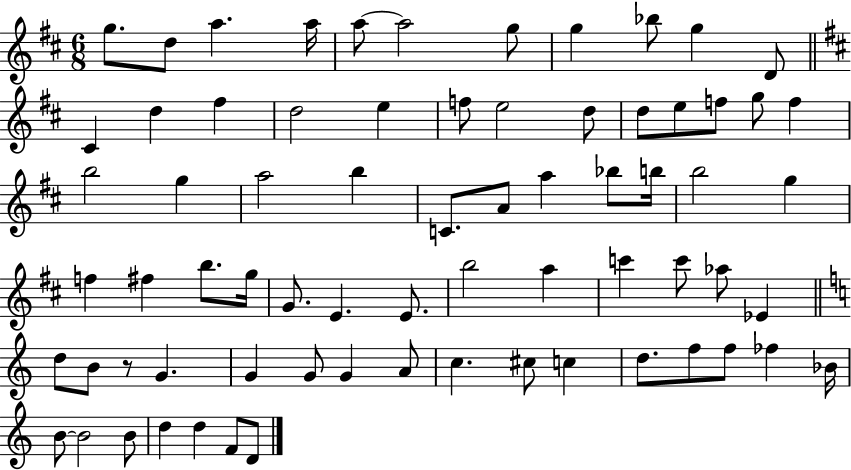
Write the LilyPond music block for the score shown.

{
  \clef treble
  \numericTimeSignature
  \time 6/8
  \key d \major
  g''8. d''8 a''4. a''16 | a''8~ a''2 g''8 | g''4 bes''8 g''4 d'8 | \bar "||" \break \key d \major cis'4 d''4 fis''4 | d''2 e''4 | f''8 e''2 d''8 | d''8 e''8 f''8 g''8 f''4 | \break b''2 g''4 | a''2 b''4 | c'8. a'8 a''4 bes''8 b''16 | b''2 g''4 | \break f''4 fis''4 b''8. g''16 | g'8. e'4. e'8. | b''2 a''4 | c'''4 c'''8 aes''8 ees'4 | \break \bar "||" \break \key a \minor d''8 b'8 r8 g'4. | g'4 g'8 g'4 a'8 | c''4. cis''8 c''4 | d''8. f''8 f''8 fes''4 bes'16 | \break b'8~ b'2 b'8 | d''4 d''4 f'8 d'8 | \bar "|."
}